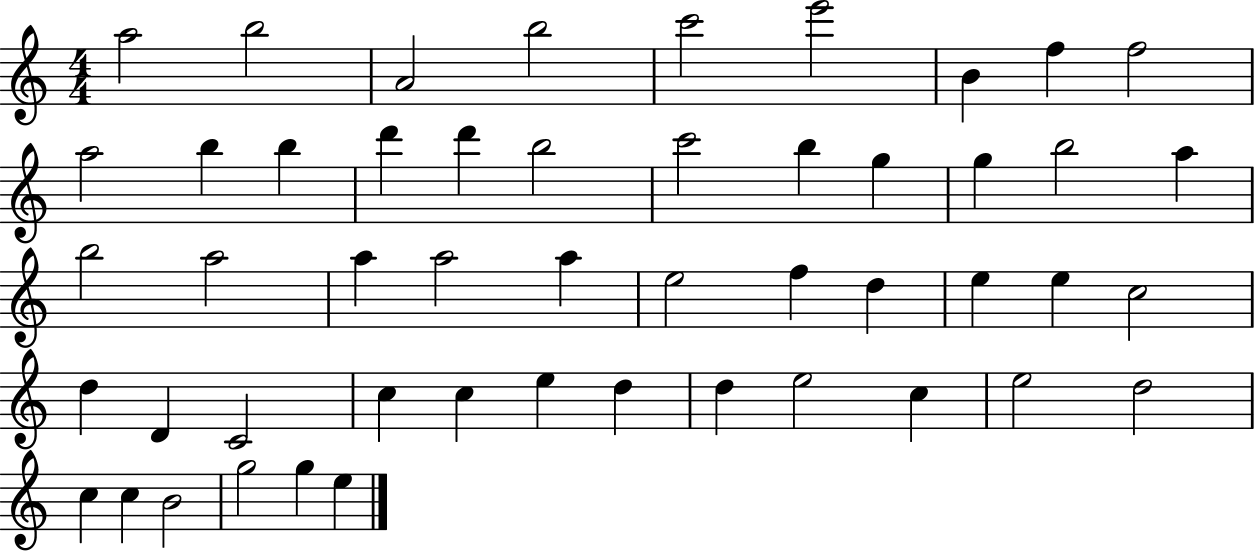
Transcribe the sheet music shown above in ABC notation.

X:1
T:
M:4/4
L:1/8
K:C
a4 b4 | A4 b4 | c'4 e'4 | B2 f2 f4 |
a4 b2 b2 | d'2 d'2 b4 | c'4 b2 g2 | g2 b4 a2 |
b4 a4 | a2 a4 a2 | e4 f2 d2 | e2 e2 c4 |
d2 D2 C4 | c2 c2 e2 d2 | d2 e4 c2 | e4 d4 |
c2 c2 B4 | g4 g2 e2 |]